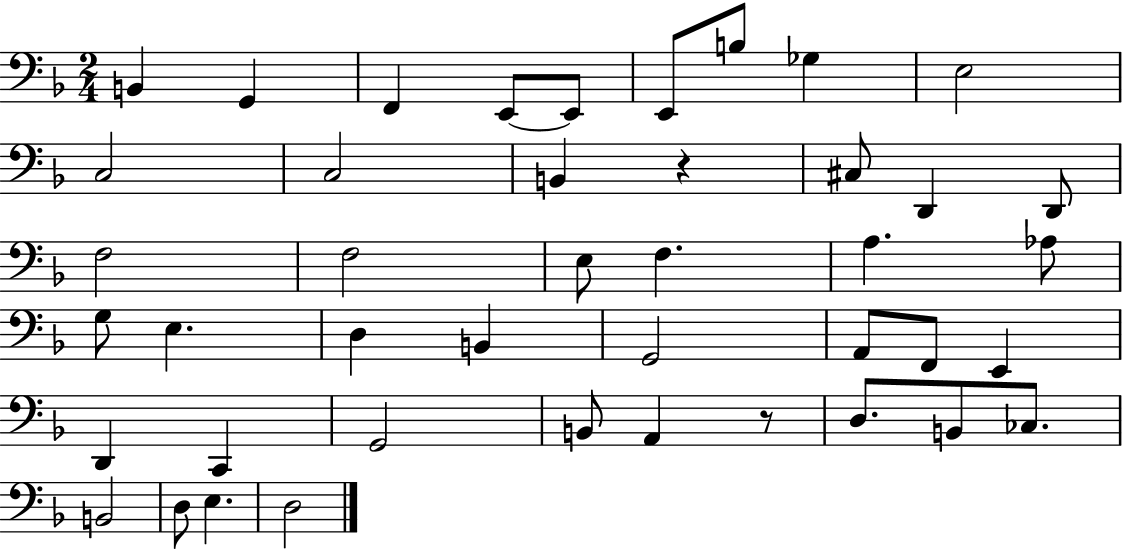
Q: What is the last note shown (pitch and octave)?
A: D3